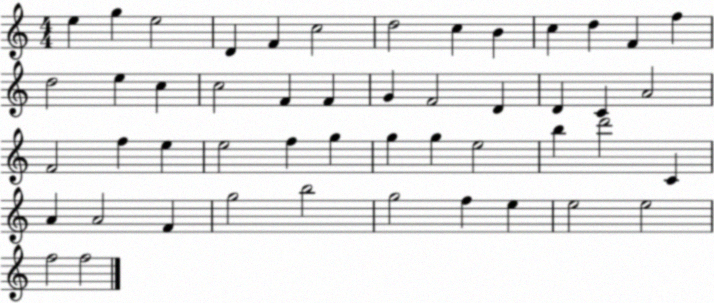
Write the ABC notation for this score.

X:1
T:
M:4/4
L:1/8
K:C
e2 g2 e4 | D2 F2 c4 | d4 c2 B2 | c2 d2 F2 f2 |
d4 e2 c2 | c4 F2 F2 | G2 F4 D2 | D2 C2 A4 |
F4 f2 e2 | e4 f2 g2 | g2 g2 e4 | b2 d'4 C2 |
A2 A4 F2 | g4 b4 | g4 f2 e2 | e4 e4 |
f4 f4 |]